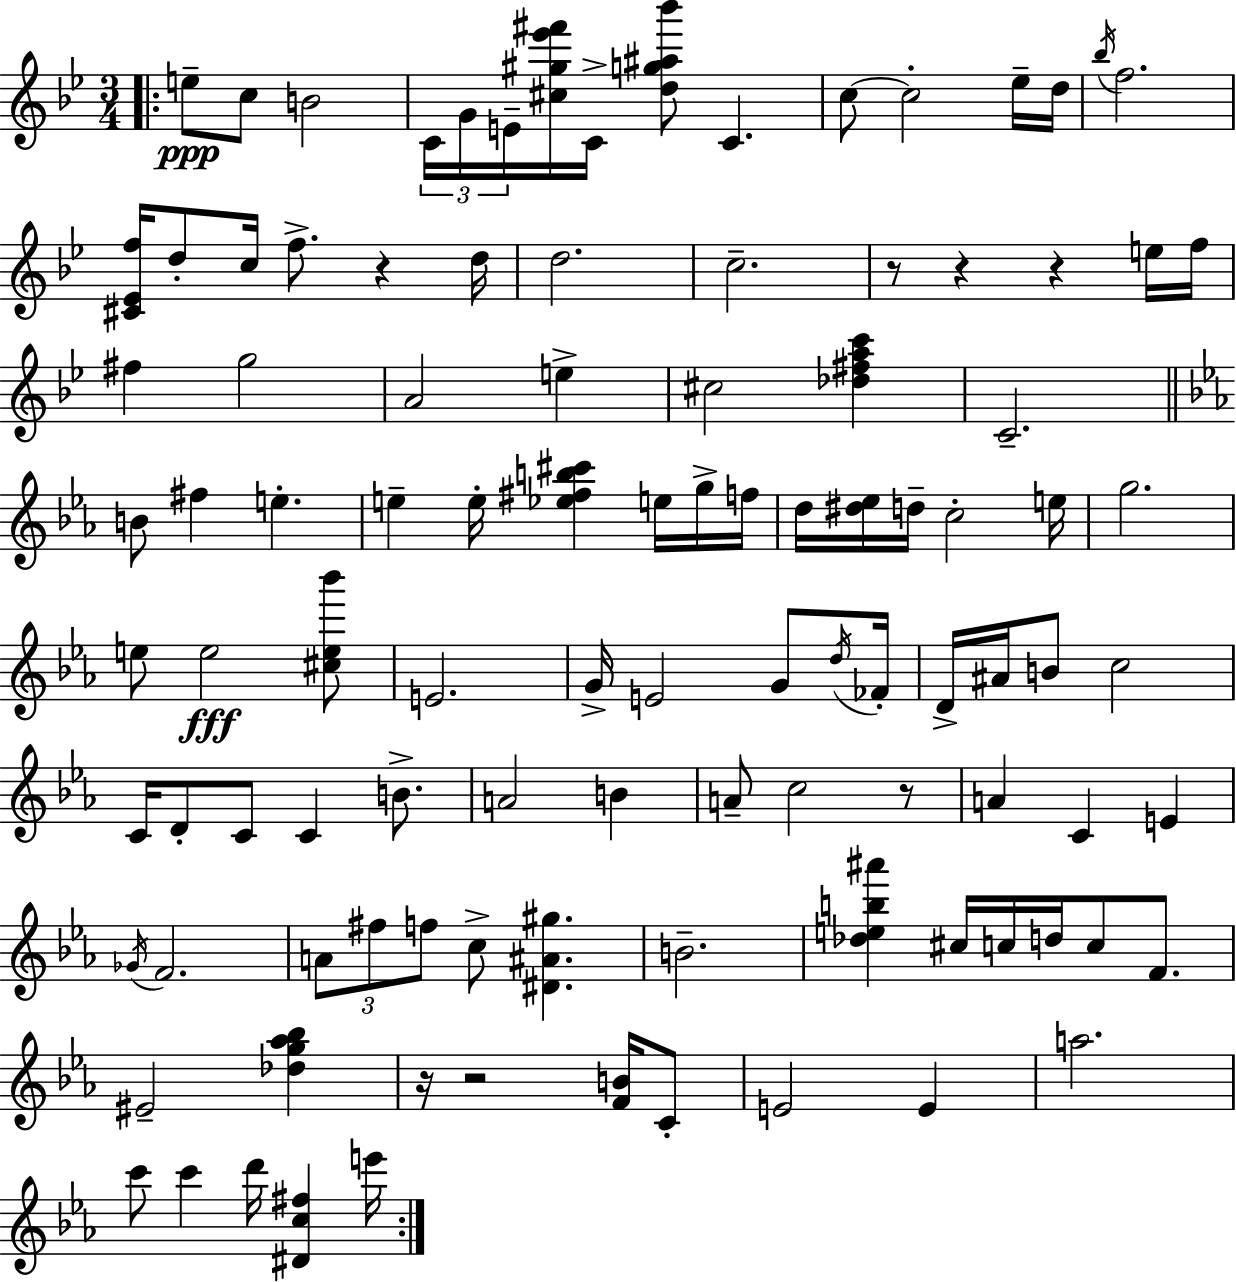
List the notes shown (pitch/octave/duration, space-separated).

E5/e C5/e B4/h 3(C4/s G4/s E4/s) [C#5,G#5,Eb6,F#6]/s C4/s [D5,G5,A#5,Bb6]/e C4/q. C5/e C5/h Eb5/s D5/s {Bb5/s} F5/h. [C#4,Eb4,F5]/s D5/e C5/s F5/e. R/q D5/s D5/h. C5/h. R/e R/q R/q E5/s F5/s F#5/q G5/h A4/h E5/q C#5/h [Db5,F#5,A5,C6]/q C4/h. B4/e F#5/q E5/q. E5/q E5/s [Eb5,F#5,B5,C#6]/q E5/s G5/s F5/s D5/s [D#5,Eb5]/s D5/s C5/h E5/s G5/h. E5/e E5/h [C#5,E5,Bb6]/e E4/h. G4/s E4/h G4/e {D5/s} Fb4/s D4/s A#4/s B4/e C5/h C4/s D4/e C4/e C4/q B4/e. A4/h B4/q A4/e C5/h R/e A4/q C4/q E4/q {Gb4/s} F4/h. 3(A4/e F#5/e F5/e) C5/e [D#4,A#4,G#5]/q. B4/h. [Db5,E5,B5,A#6]/q C#5/s C5/s D5/s C5/e F4/e. E#4/h [Db5,G5,Ab5,Bb5]/q R/s R/h [F4,B4]/s C4/e E4/h E4/q A5/h. C6/e C6/q D6/s [D#4,C5,F#5]/q E6/s